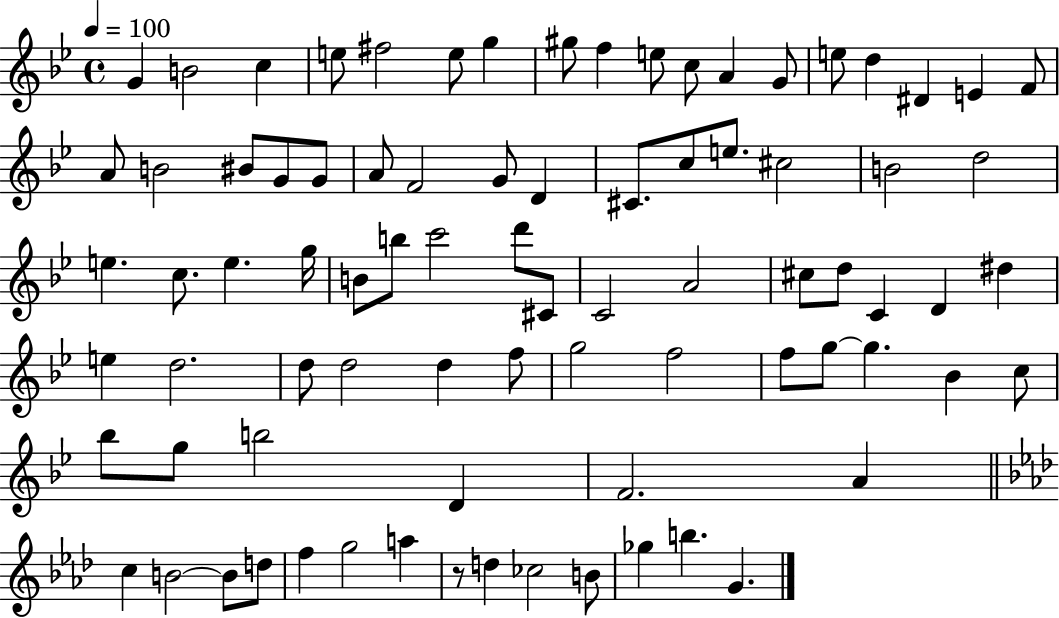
{
  \clef treble
  \time 4/4
  \defaultTimeSignature
  \key bes \major
  \tempo 4 = 100
  g'4 b'2 c''4 | e''8 fis''2 e''8 g''4 | gis''8 f''4 e''8 c''8 a'4 g'8 | e''8 d''4 dis'4 e'4 f'8 | \break a'8 b'2 bis'8 g'8 g'8 | a'8 f'2 g'8 d'4 | cis'8. c''8 e''8. cis''2 | b'2 d''2 | \break e''4. c''8. e''4. g''16 | b'8 b''8 c'''2 d'''8 cis'8 | c'2 a'2 | cis''8 d''8 c'4 d'4 dis''4 | \break e''4 d''2. | d''8 d''2 d''4 f''8 | g''2 f''2 | f''8 g''8~ g''4. bes'4 c''8 | \break bes''8 g''8 b''2 d'4 | f'2. a'4 | \bar "||" \break \key aes \major c''4 b'2~ b'8 d''8 | f''4 g''2 a''4 | r8 d''4 ces''2 b'8 | ges''4 b''4. g'4. | \break \bar "|."
}